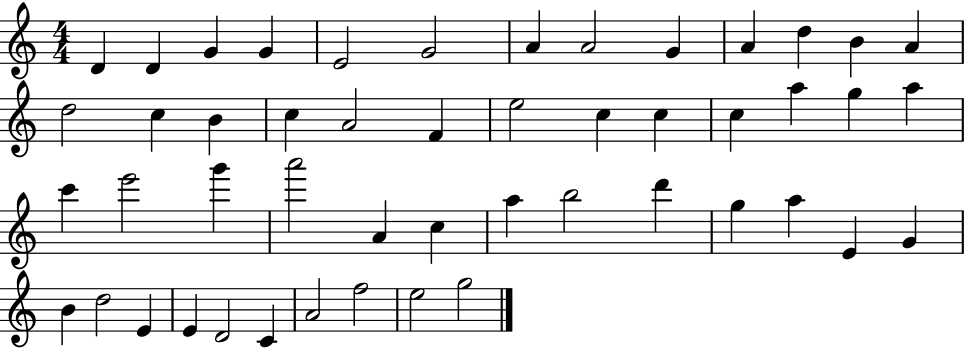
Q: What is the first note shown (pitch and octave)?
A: D4